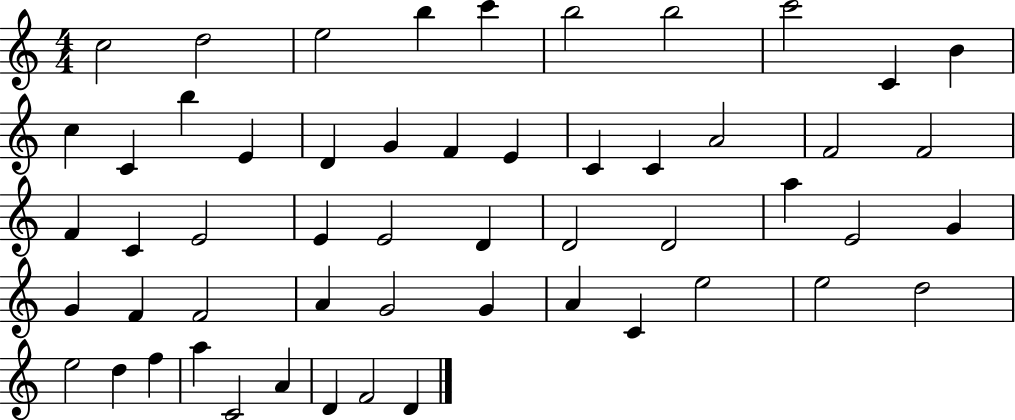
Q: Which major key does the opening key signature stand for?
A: C major